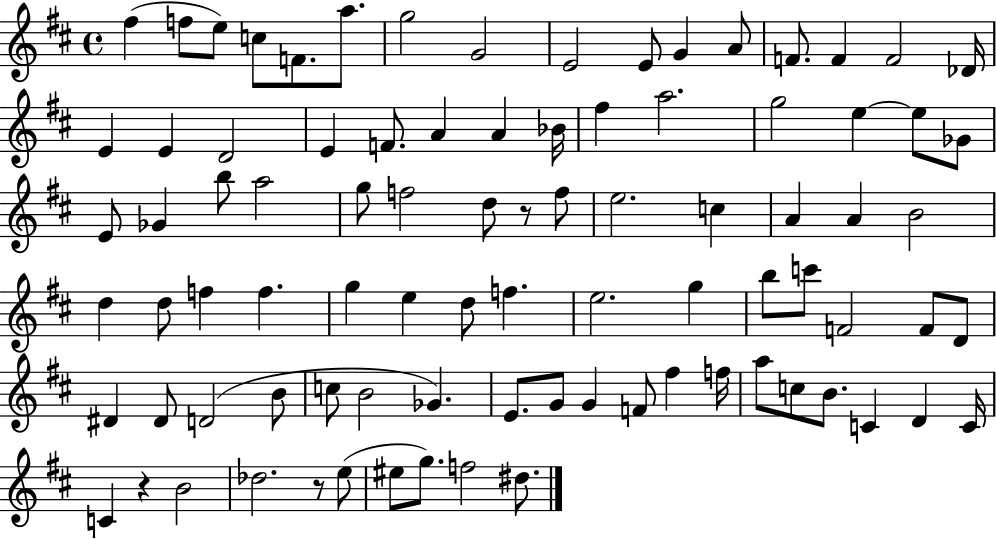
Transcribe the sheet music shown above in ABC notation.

X:1
T:
M:C
L:1/8
K:D
(f2 =f e) =c =F3/2 a3/2 | g4 G4 | E4 E G2 A | =F3/2 =F2 =F4 _D/2 |
E2 E2 D4 | E2 =F3/2 A2 A2 _B/2 | f2 a6 | g4 e2- e _G |
E _G2 b a4 | g =f4 d z =f | e6 =c2 | A2 A2 B4 |
d2 d =f2 =f3 | g2 e2 d =f3 | e6 g2 | b =c' =F4 =F D |
^D2 ^D (=D4 B | =c B4 _G3) | E3/2 G G2 =F ^f2 =f/2 | a =c B3/2 =C2 D2 =C/2 |
=C2 z2 B4 | _d6 z (e | ^e g3/2) =f4 ^d3/2 |]